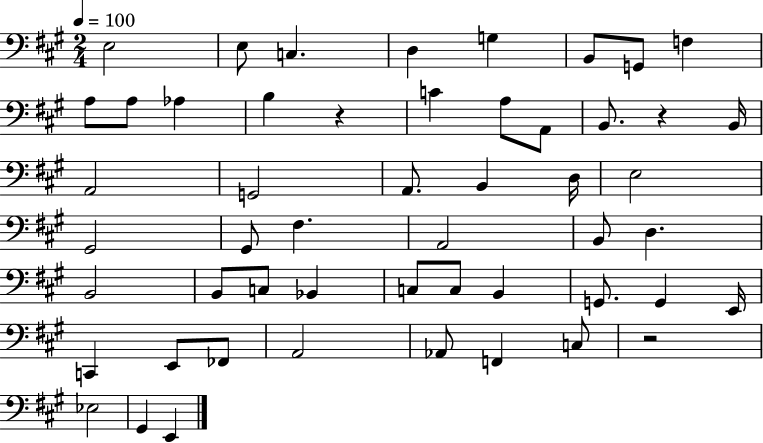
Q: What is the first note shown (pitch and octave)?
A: E3